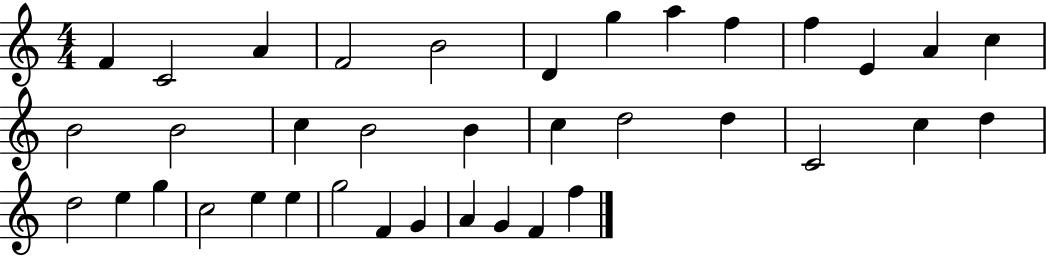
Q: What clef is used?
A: treble